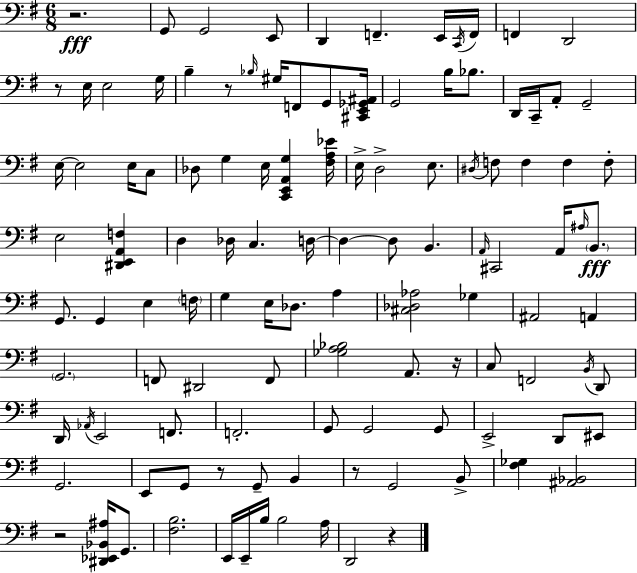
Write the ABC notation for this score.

X:1
T:
M:6/8
L:1/8
K:G clef=bass
!fff!z6 | G,, G,,4 E,, | D,,2 !tenuto!=F,,3 E,,/2 {/C,,/2} =F,,/2 | =F,,2 D,,4 |
z E,/2 E,4 G,/2 | !tenuto!B,2 z {_B,/2} ^G,/2 =F,, =G,, [^C,,E,,_G,,^A,,]/2 | G,,4 B,/2 _B,3/2 | D,,/2 !tenuto!C,,/2 .A,, !tenuto!G,,4 |
E,/2- E,4 E,/2 C, | _D, G,2 E,/2 [C,,E,,A,,G,]2 [F,A,_E]/2 | !accent!E,/2 !accent!D,4 E,3/2 | {/^D,/2} =F, =F,2 =F,2 .=F, |
E,4 [^D,,E,,A,,=F,]2 | D,2 _D,/2 C,3 =D,/2- | D,2- D, B,,3 | {A,,/2} ^C,,4 A,,/2 {^A,/2} !fff!B,,3/2 |
G,,3/2 G,,2 E,2 =F,/2 | G,2 E,/2 _D,3/2 A,2 | [^C,_D,_A,]4 _G,2 | ^A,,4 =A,,2 |
G,,6 | =F,, ^D,,4 =F,, | [_G,A,_B,]4 A,,3/2 z/2 | C, =F,,4 {/B,,/2} D,, |
D,,/2 {/_A,,/2} E,,4 =F,,3/2 | .=F,,6 | G,, G,,4 G,, | !accent!E,,4 D,, ^E,, |
G,,6 | E,, G,, z !tenuto!G,, B,,2 | z G,,4 !accent!B,, | [F,_G,]2 [^A,,_B,,]4 |
z4 [^D,,_E,,_B,,^A,]/2 G,,3/2 | [F,B,]6 | E,,/2 !tenuto!E,,/2 B,/2 B,4 A,/2 | D,,4 z2 |]